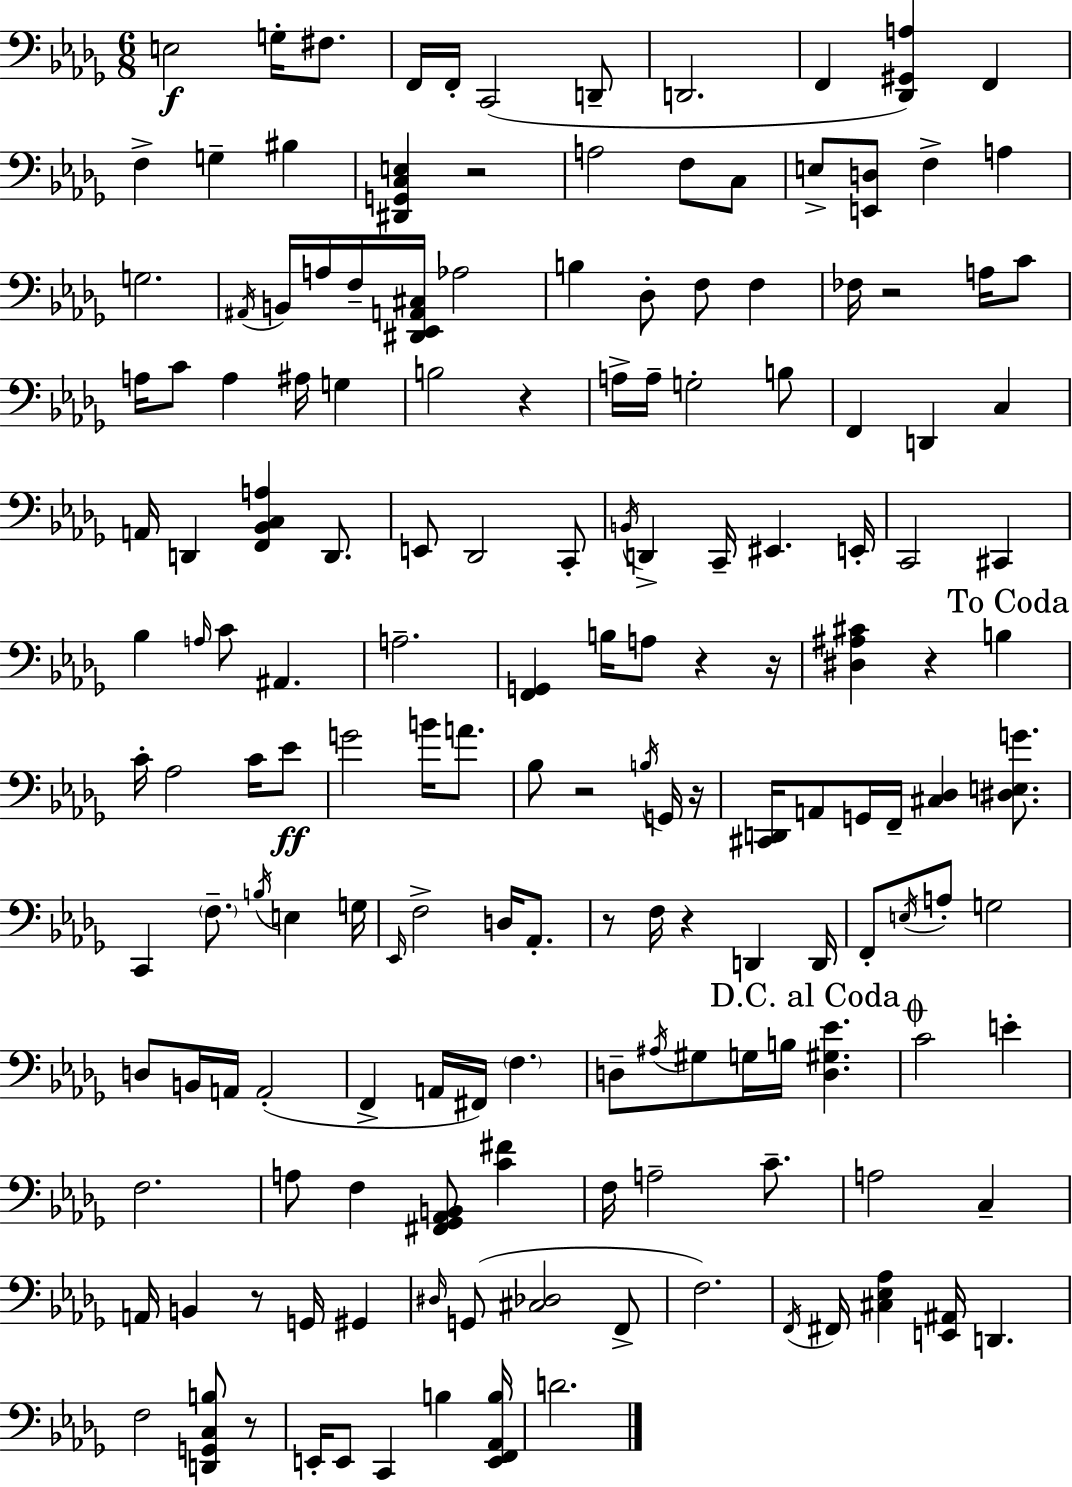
E3/h G3/s F#3/e. F2/s F2/s C2/h D2/e D2/h. F2/q [Db2,G#2,A3]/q F2/q F3/q G3/q B#3/q [D#2,G2,C3,E3]/q R/h A3/h F3/e C3/e E3/e [E2,D3]/e F3/q A3/q G3/h. {A#2/s} B2/s A3/s F3/s [D#2,Eb2,A2,C#3]/s Ab3/h B3/q Db3/e F3/e F3/q Fb3/s R/h A3/s C4/e A3/s C4/e A3/q A#3/s G3/q B3/h R/q A3/s A3/s G3/h B3/e F2/q D2/q C3/q A2/s D2/q [F2,Bb2,C3,A3]/q D2/e. E2/e Db2/h C2/e {B2/s} D2/q C2/s E#2/q. E2/s C2/h C#2/q Bb3/q {A3/s} C4/e A#2/q. A3/h. [F2,G2]/q B3/s A3/e R/q R/s [D#3,A#3,C#4]/q R/q B3/q C4/s Ab3/h C4/s Eb4/e G4/h B4/s A4/e. Bb3/e R/h {B3/s} G2/s R/s [C#2,D2]/s A2/e G2/s F2/s [C#3,Db3]/q [D#3,E3,G4]/e. C2/q F3/e. {B3/s} E3/q G3/s {Eb2/s} F3/h D3/s Ab2/e. R/e F3/s R/q D2/q D2/s F2/e {E3/s} A3/e G3/h D3/e B2/s A2/s A2/h F2/q A2/s F#2/s F3/q. D3/e {A#3/s} G#3/e G3/s B3/s [D3,G#3,Eb4]/q. C4/h E4/q F3/h. A3/e F3/q [F#2,Gb2,Ab2,B2]/e [C4,F#4]/q F3/s A3/h C4/e. A3/h C3/q A2/s B2/q R/e G2/s G#2/q {D#3/s} G2/e [C#3,Db3]/h F2/e F3/h. {F2/s} F#2/s [C#3,Eb3,Ab3]/q [E2,A#2]/s D2/q. F3/h [D2,G2,C3,B3]/e R/e E2/s E2/e C2/q B3/q [E2,F2,Ab2,B3]/s D4/h.